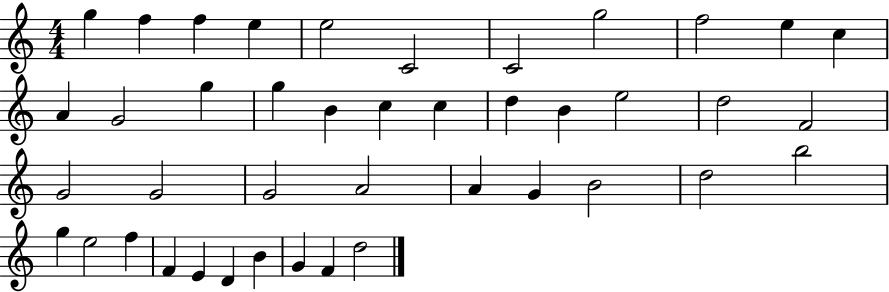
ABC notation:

X:1
T:
M:4/4
L:1/8
K:C
g2 f2 f2 e2 | e4 C4 | C4 g4 | f4 e2 c2 |
A2 G4 g2 | g2 B2 c2 c2 | d2 B2 e4 | d4 F4 |
G4 G4 | G4 A4 | A2 G2 B4 | d4 b4 |
g2 e4 f2 | F2 E2 D2 B2 | G2 F2 d4 |]